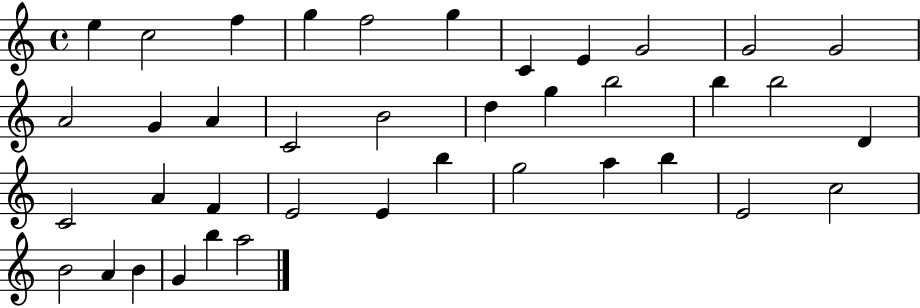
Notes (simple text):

E5/q C5/h F5/q G5/q F5/h G5/q C4/q E4/q G4/h G4/h G4/h A4/h G4/q A4/q C4/h B4/h D5/q G5/q B5/h B5/q B5/h D4/q C4/h A4/q F4/q E4/h E4/q B5/q G5/h A5/q B5/q E4/h C5/h B4/h A4/q B4/q G4/q B5/q A5/h